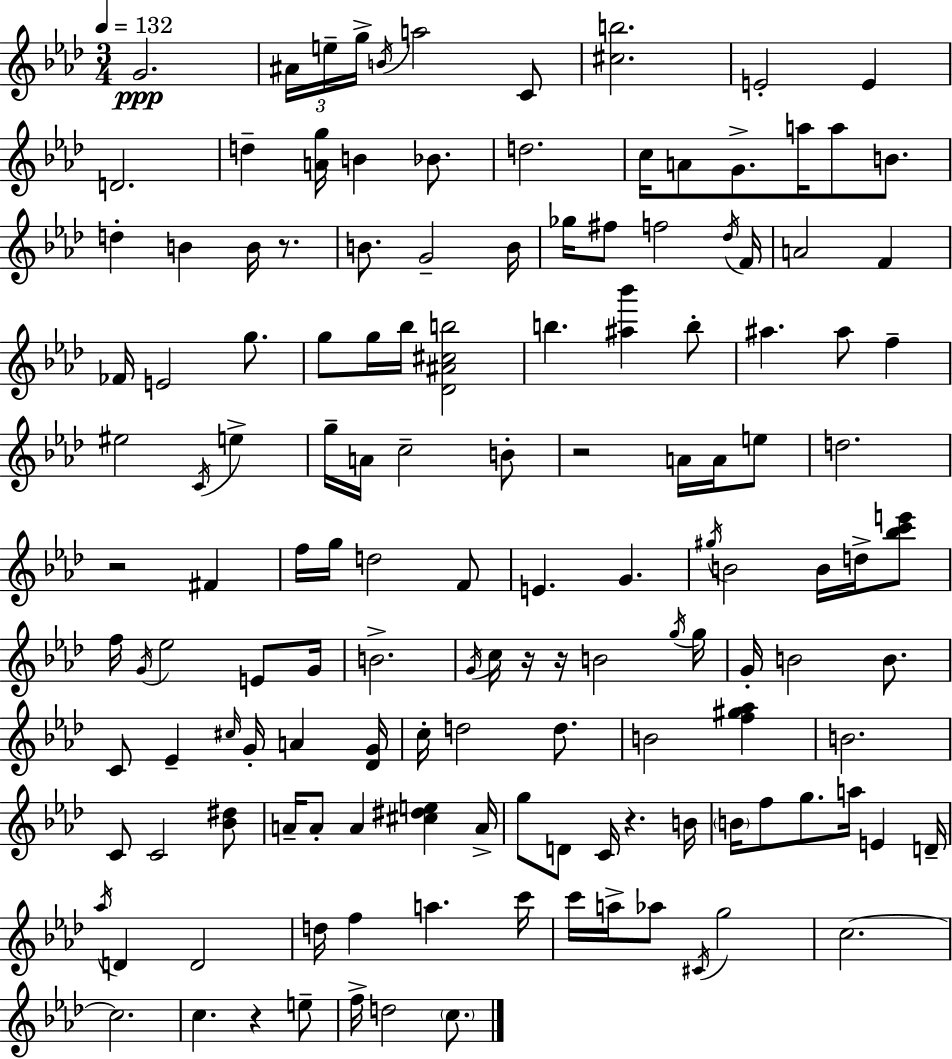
{
  \clef treble
  \numericTimeSignature
  \time 3/4
  \key f \minor
  \tempo 4 = 132
  g'2.\ppp | \tuplet 3/2 { ais'16 e''16-- g''16-> } \acciaccatura { b'16 } a''2 c'8 | <cis'' b''>2. | e'2-. e'4 | \break d'2. | d''4-- <a' g''>16 b'4 bes'8. | d''2. | c''16 a'8 g'8.-> a''16 a''8 b'8. | \break d''4-. b'4 b'16 r8. | b'8. g'2-- b'16 | ges''16 fis''8 f''2 \acciaccatura { des''16 } f'16 | a'2 f'4 | \break fes'16 e'2 g''8. | g''8 g''16 bes''16 <des' ais' cis'' b''>2 | b''4. <ais'' bes'''>4 b''8-. | ais''4. ais''8 f''4-- | \break eis''2 \acciaccatura { c'16 } e''4-> | g''16-- a'16 c''2-- b'8-. | r2 a'16 a'16 e''8 | d''2. | \break r2 fis'4 | f''16 g''16 d''2 f'8 | e'4. g'4. | \acciaccatura { gis''16 } b'2 b'16 d''16-> <bes'' c''' e'''>8 | \break f''16 \acciaccatura { g'16 } ees''2 e'8 g'16 | b'2.-> | \acciaccatura { g'16 } c''16 r16 r16 b'2 \acciaccatura { g''16 } g''16 | g'16-. b'2 b'8. | \break c'8 ees'4-- \grace { cis''16 } g'16-. a'4 <des' g'>16 | c''16-. d''2 d''8. | b'2 <f'' gis'' aes''>4 | b'2. | \break c'8 c'2 <bes' dis''>8 | a'16-- a'8-. a'4 <cis'' dis'' e''>4 a'16-> | g''8 d'8 c'16 r4. b'16 | \parenthesize b'16 f''8 g''8. a''16 e'4 d'16-- | \break \acciaccatura { aes''16 } d'4 d'2 | d''16 f''4 a''4. c'''16 | c'''16 a''16-> aes''8 \acciaccatura { cis'16 } g''2 | c''2.~ | \break c''2. | c''4. r4 e''8-- | f''16-> d''2 \parenthesize c''8. | \bar "|."
}